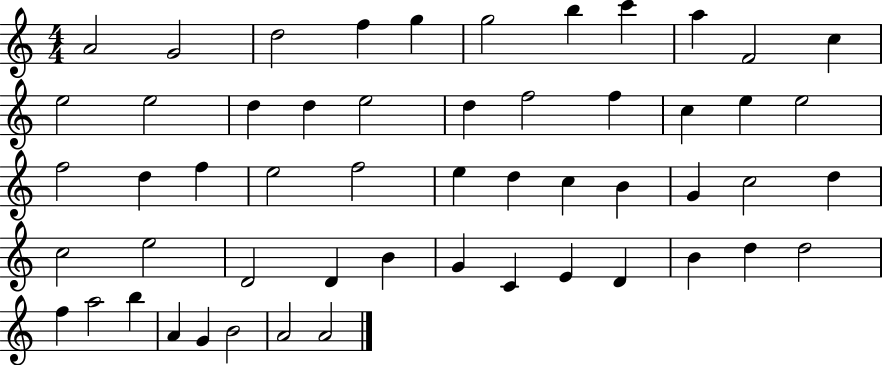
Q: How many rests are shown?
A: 0